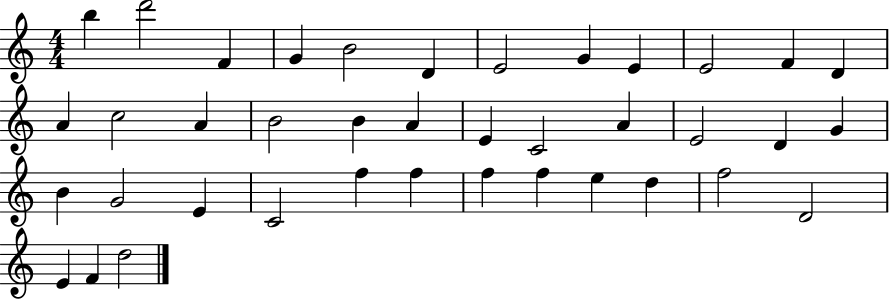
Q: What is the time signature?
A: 4/4